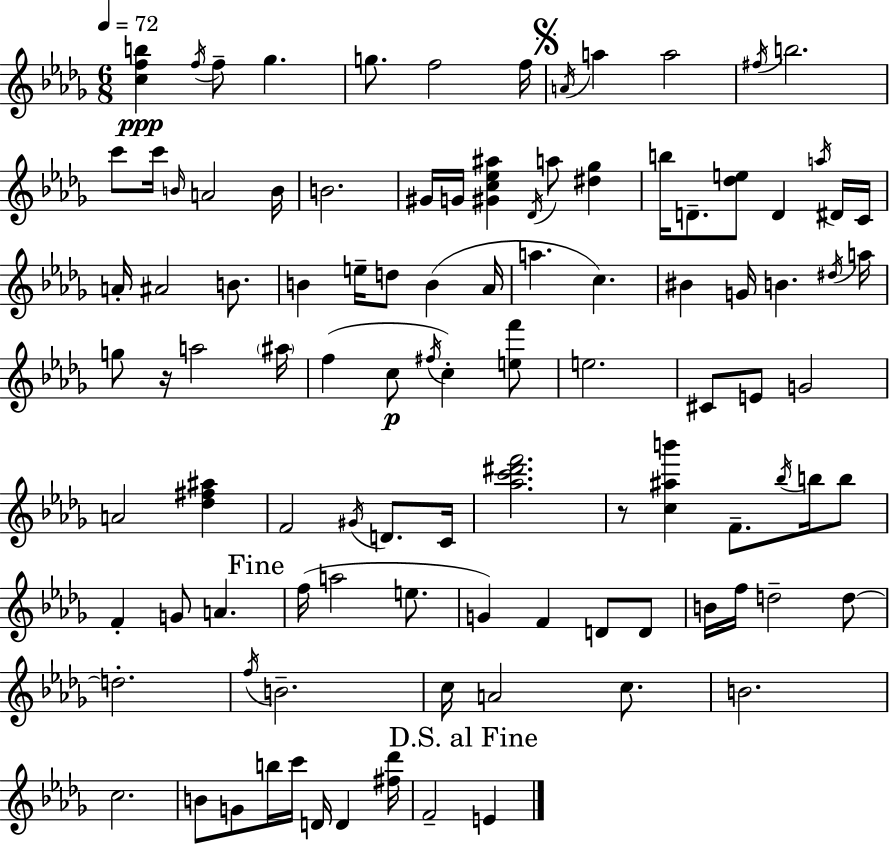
[C5,F5,B5]/q {F5/s} F5/e Gb5/q. G5/e. F5/h F5/s {A4/s} A5/q A5/h {F#5/s} B5/h. C6/e C6/s {B4/s} A4/h B4/s B4/h. G#4/s G4/s [G#4,C5,Eb5,A#5]/q {Db4/s} A5/e [D#5,Gb5]/q B5/s D4/e. [Db5,E5]/e D4/q {A5/s} D#4/s C4/s A4/s A#4/h B4/e. B4/q E5/s D5/e B4/q Ab4/s A5/q. C5/q. B#4/q G4/s B4/q. {D#5/s} A5/s G5/e R/s A5/h A#5/s F5/q C5/e {F#5/s} C5/q [E5,F6]/e E5/h. C#4/e E4/e G4/h A4/h [Db5,F#5,A#5]/q F4/h {G#4/s} D4/e. C4/s [Ab5,C6,D#6,F6]/h. R/e [C5,A#5,B6]/q F4/e. {Bb5/s} B5/s B5/e F4/q G4/e A4/q. F5/s A5/h E5/e. G4/q F4/q D4/e D4/e B4/s F5/s D5/h D5/e D5/h. {F5/s} B4/h. C5/s A4/h C5/e. B4/h. C5/h. B4/e G4/e B5/s C6/s D4/s D4/q [F#5,Db6]/s F4/h E4/q